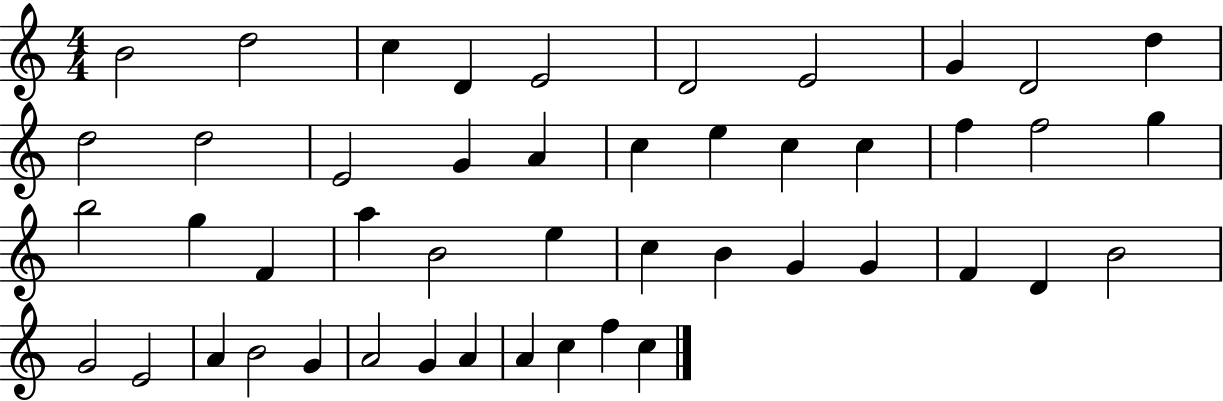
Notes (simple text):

B4/h D5/h C5/q D4/q E4/h D4/h E4/h G4/q D4/h D5/q D5/h D5/h E4/h G4/q A4/q C5/q E5/q C5/q C5/q F5/q F5/h G5/q B5/h G5/q F4/q A5/q B4/h E5/q C5/q B4/q G4/q G4/q F4/q D4/q B4/h G4/h E4/h A4/q B4/h G4/q A4/h G4/q A4/q A4/q C5/q F5/q C5/q